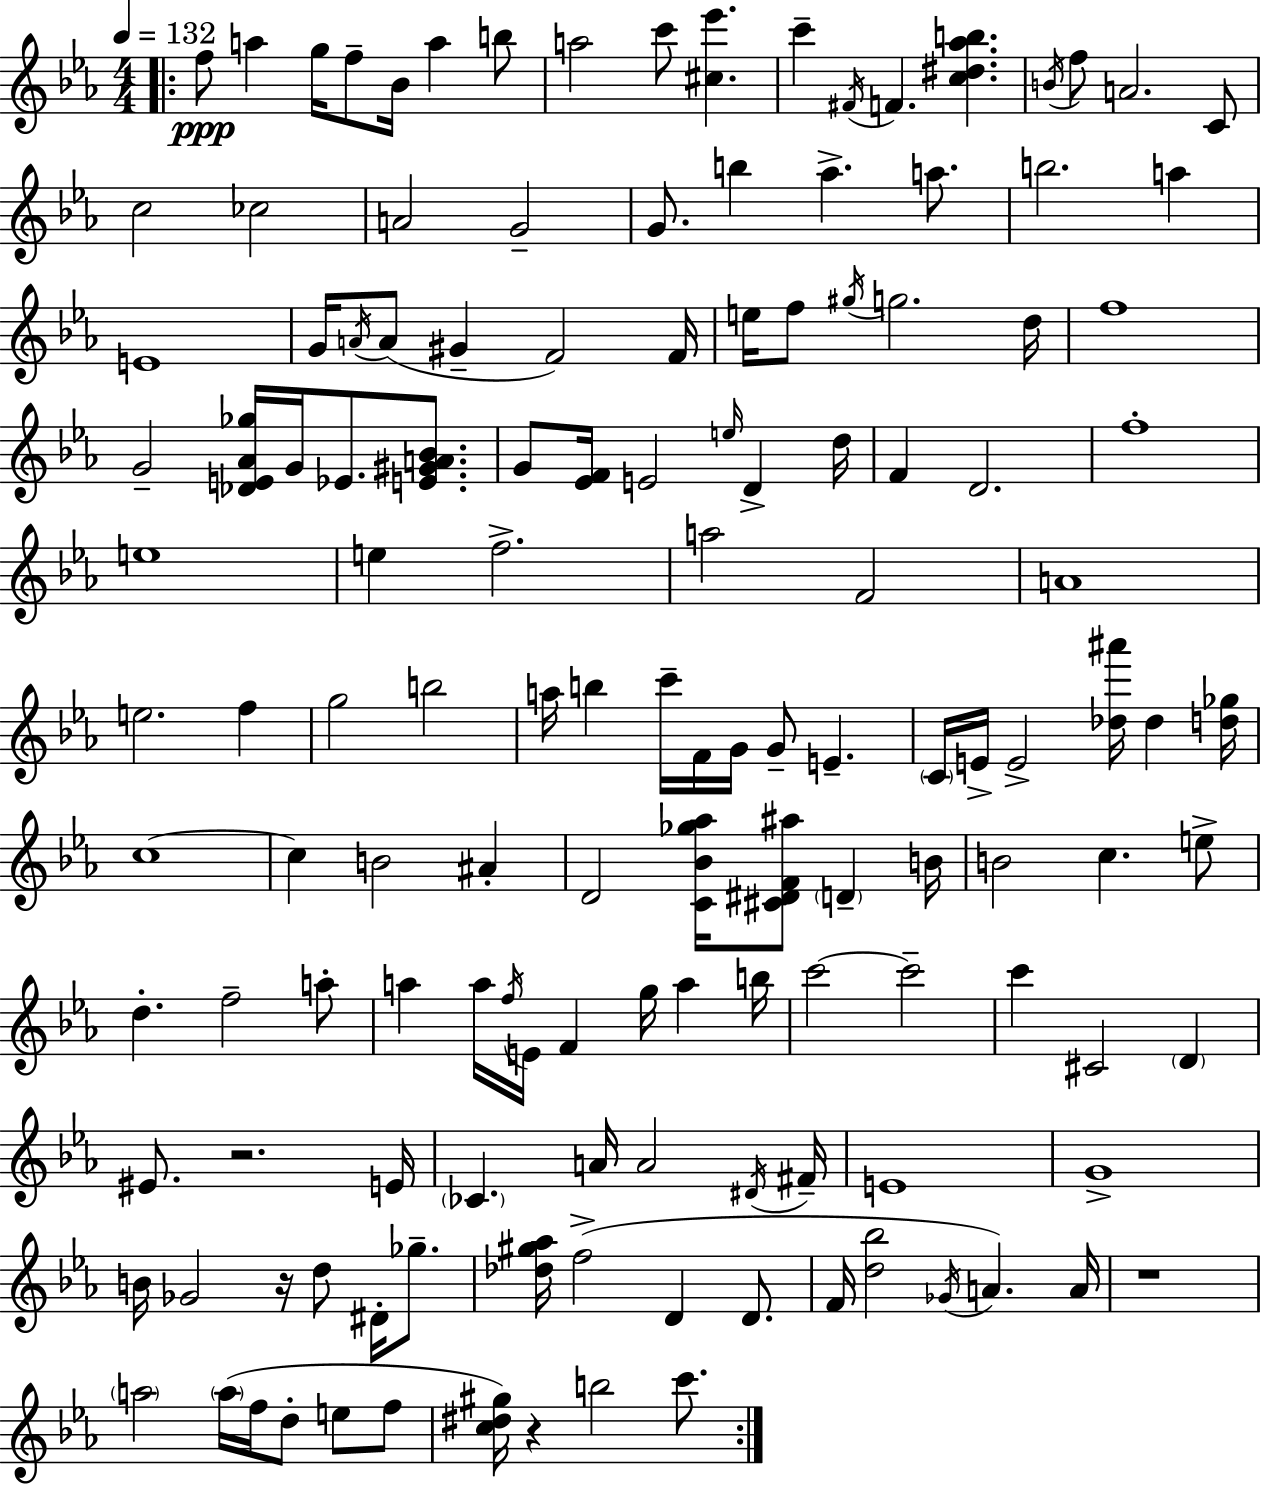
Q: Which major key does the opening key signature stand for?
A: Eb major